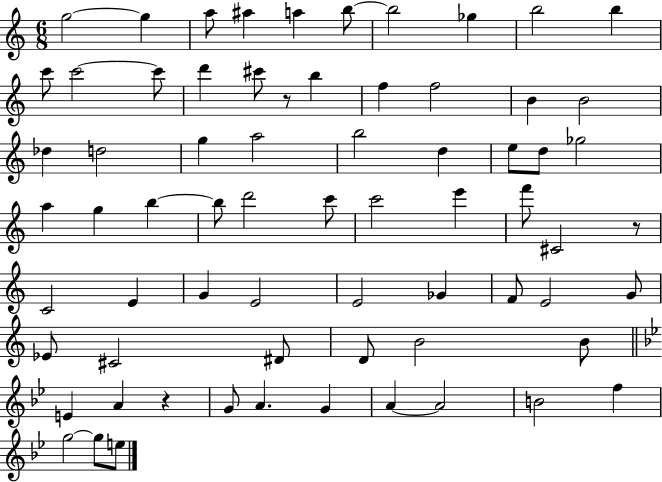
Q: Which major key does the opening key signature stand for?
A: C major